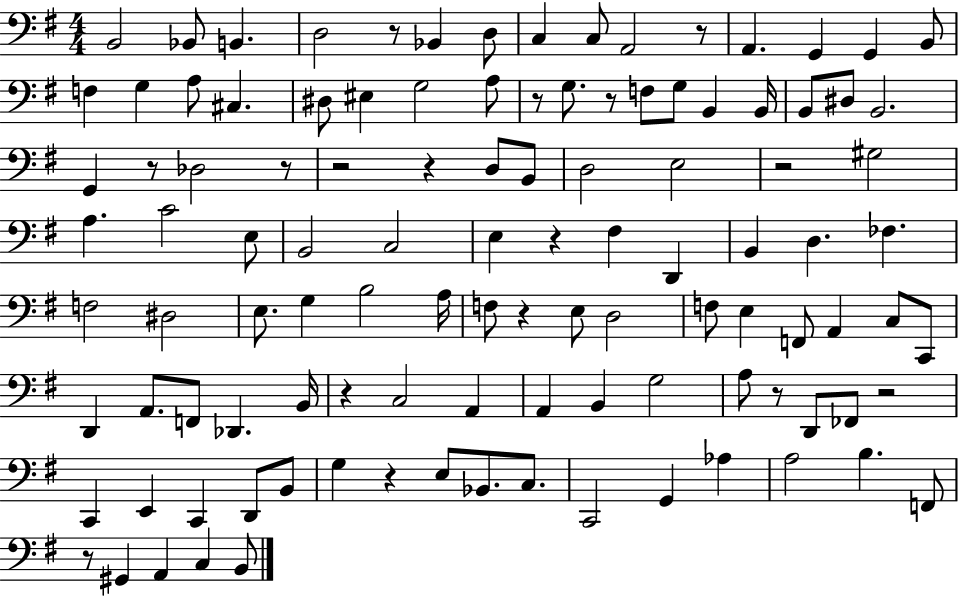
B2/h Bb2/e B2/q. D3/h R/e Bb2/q D3/e C3/q C3/e A2/h R/e A2/q. G2/q G2/q B2/e F3/q G3/q A3/e C#3/q. D#3/e E#3/q G3/h A3/e R/e G3/e. R/e F3/e G3/e B2/q B2/s B2/e D#3/e B2/h. G2/q R/e Db3/h R/e R/h R/q D3/e B2/e D3/h E3/h R/h G#3/h A3/q. C4/h E3/e B2/h C3/h E3/q R/q F#3/q D2/q B2/q D3/q. Fb3/q. F3/h D#3/h E3/e. G3/q B3/h A3/s F3/e R/q E3/e D3/h F3/e E3/q F2/e A2/q C3/e C2/e D2/q A2/e. F2/e Db2/q. B2/s R/q C3/h A2/q A2/q B2/q G3/h A3/e R/e D2/e Fb2/e R/h C2/q E2/q C2/q D2/e B2/e G3/q R/q E3/e Bb2/e. C3/e. C2/h G2/q Ab3/q A3/h B3/q. F2/e R/e G#2/q A2/q C3/q B2/e